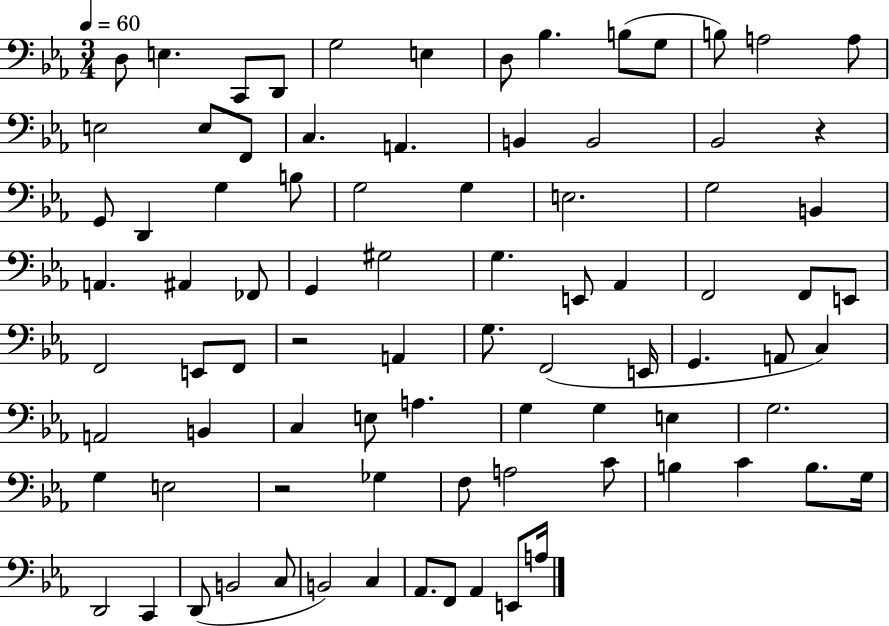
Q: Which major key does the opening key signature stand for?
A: Eb major